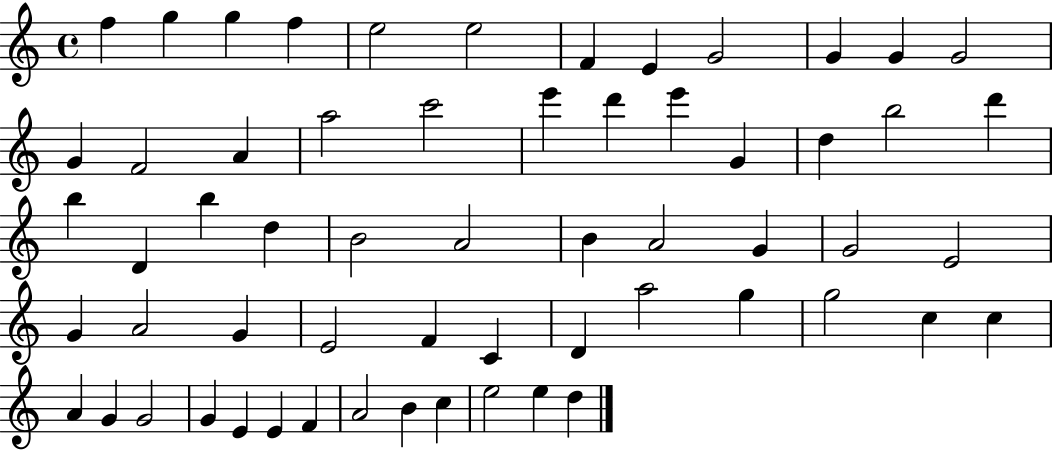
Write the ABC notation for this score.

X:1
T:
M:C
L:1/8
K:C
f2 g2 g2 f2 | e4 e4 | F2 E2 G4 | G2 G2 G4 |
G2 F4 A2 | a4 c'4 | e'2 d'2 e'2 G2 | d2 b4 d'2 |
b2 D2 b2 d2 | B4 A4 | B2 A4 G2 | G4 E4 |
G2 A4 G2 | E4 F2 C2 | D2 a4 g2 | g4 c2 c2 |
A2 G2 G4 | G2 E2 E2 F2 | A4 B2 c2 | e4 e2 d2 |]